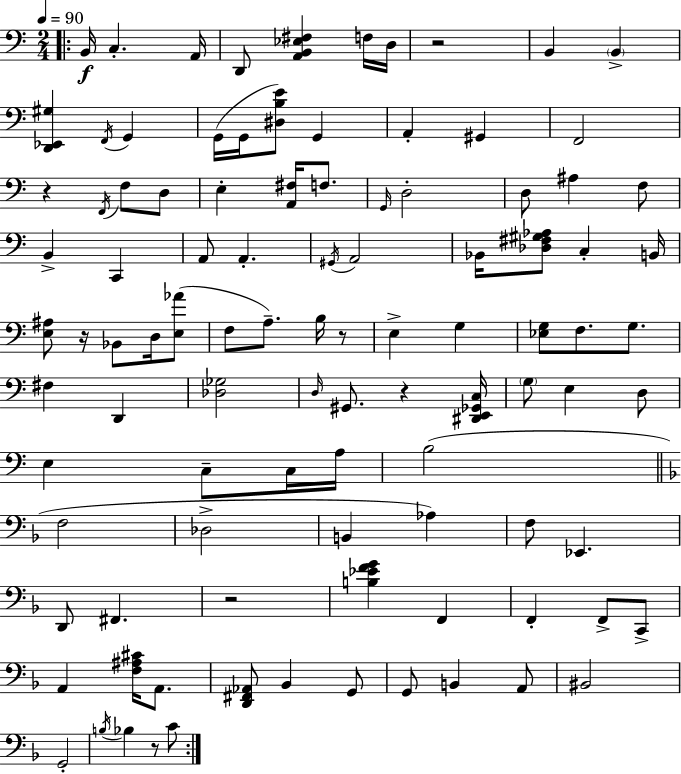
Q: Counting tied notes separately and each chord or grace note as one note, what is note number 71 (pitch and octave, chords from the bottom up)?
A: F3